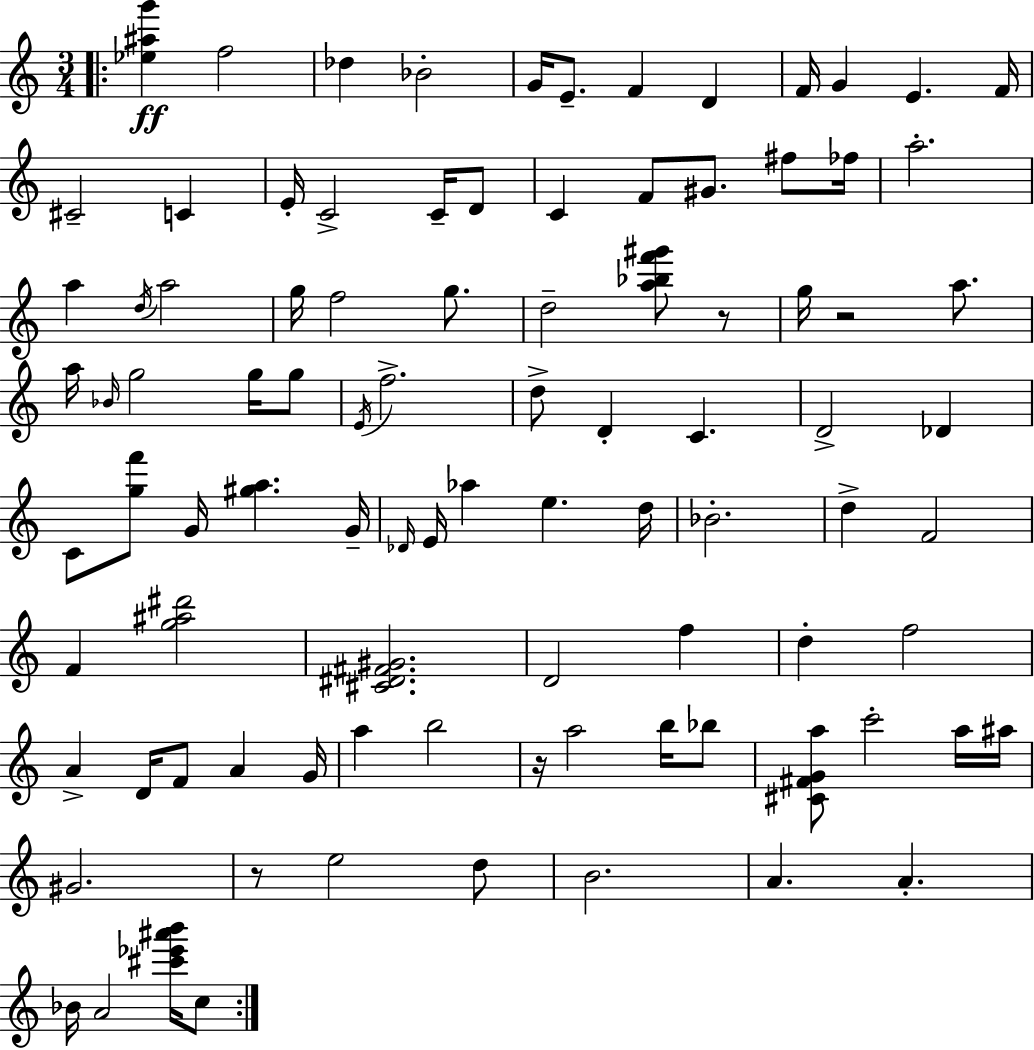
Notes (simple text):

[Eb5,A#5,G6]/q F5/h Db5/q Bb4/h G4/s E4/e. F4/q D4/q F4/s G4/q E4/q. F4/s C#4/h C4/q E4/s C4/h C4/s D4/e C4/q F4/e G#4/e. F#5/e Fb5/s A5/h. A5/q {D5/s} A5/h G5/s F5/h G5/e. D5/h [A5,Bb5,F6,G#6]/e R/e G5/s R/h A5/e. A5/s {Bb4/s} G5/h G5/s G5/e {E4/s} F5/h. D5/e D4/q C4/q. D4/h Db4/q C4/e [G5,F6]/e G4/s [G#5,A5]/q. G4/s {Db4/s} E4/s Ab5/q E5/q. D5/s Bb4/h. D5/q F4/h F4/q [G5,A#5,D#6]/h [C#4,D#4,F#4,G#4]/h. D4/h F5/q D5/q F5/h A4/q D4/s F4/e A4/q G4/s A5/q B5/h R/s A5/h B5/s Bb5/e [C#4,F#4,G4,A5]/e C6/h A5/s A#5/s G#4/h. R/e E5/h D5/e B4/h. A4/q. A4/q. Bb4/s A4/h [C#6,Eb6,A#6,B6]/s C5/e